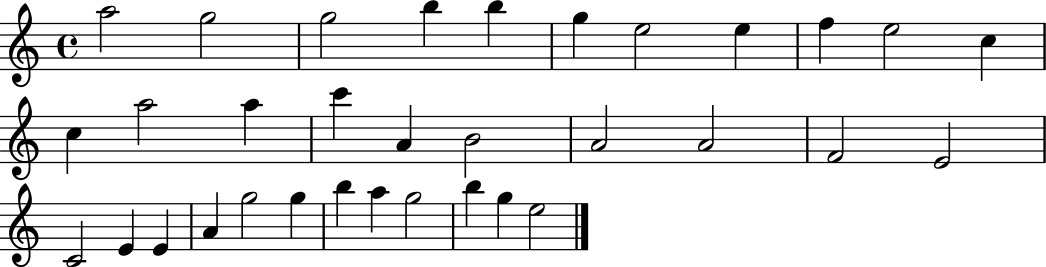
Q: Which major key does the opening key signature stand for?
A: C major